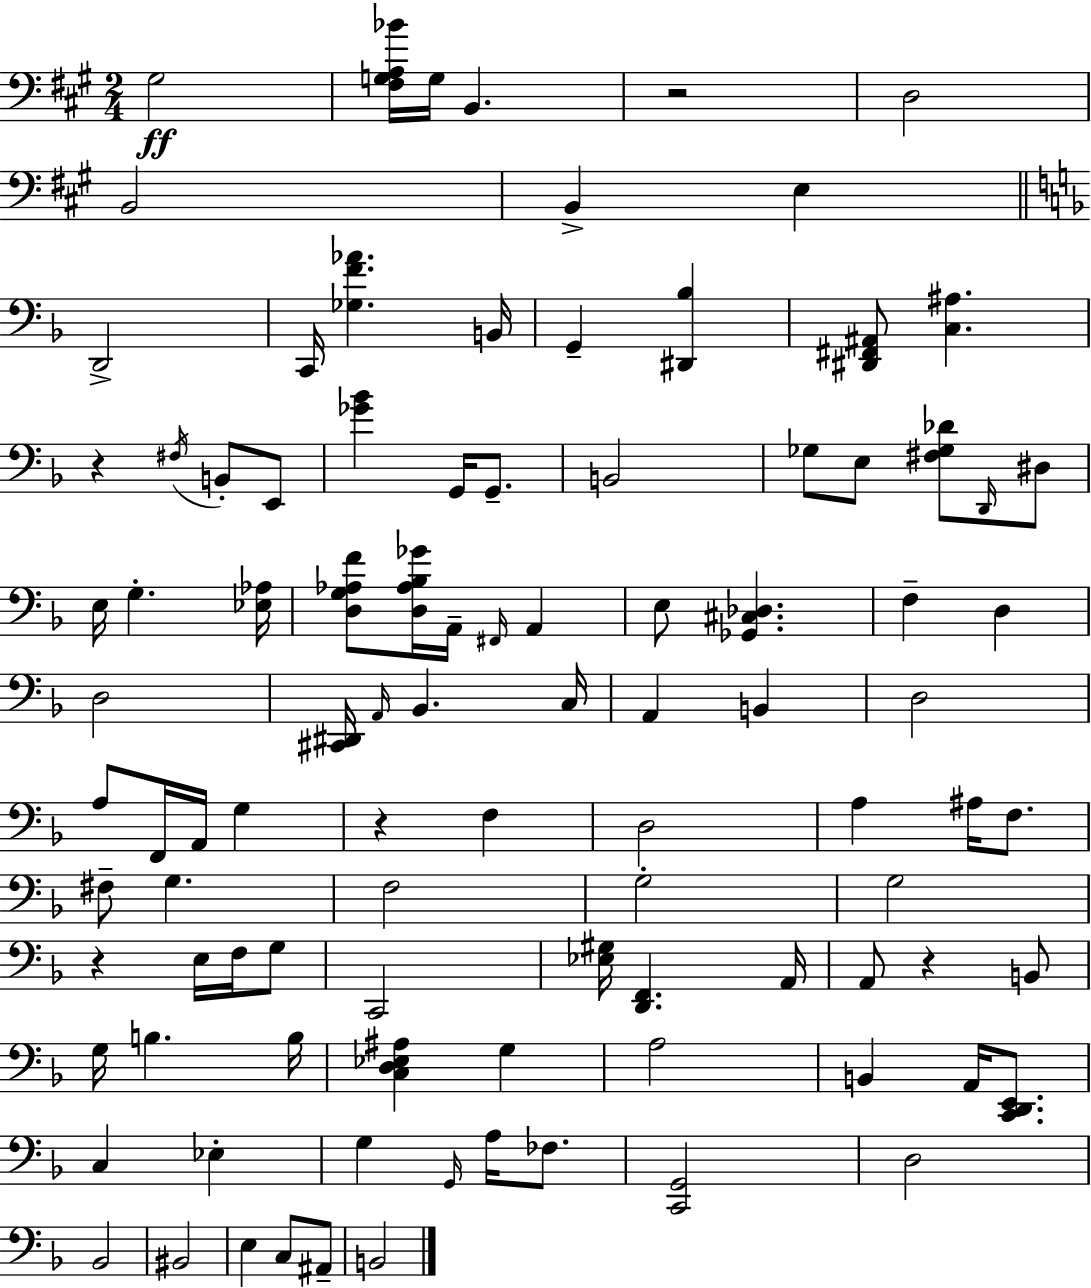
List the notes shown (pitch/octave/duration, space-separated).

G#3/h [F#3,G3,A3,Bb4]/s G3/s B2/q. R/h D3/h B2/h B2/q E3/q D2/h C2/s [Gb3,F4,Ab4]/q. B2/s G2/q [D#2,Bb3]/q [D#2,F#2,A#2]/e [C3,A#3]/q. R/q {F#3/s} B2/e E2/e [Gb4,Bb4]/q G2/s G2/e. B2/h Gb3/e E3/e [F#3,Gb3,Db4]/e {D2/s} D#3/e E3/s G3/q. [Eb3,Ab3]/s [D3,G3,Ab3,F4]/e [D3,Ab3,Bb3,Gb4]/s A2/s {F#2/s} A2/q E3/e [Gb2,C#3,Db3]/q. F3/q D3/q D3/h [C#2,D#2]/s {A2/s} Bb2/q. C3/s A2/q B2/q D3/h A3/e F2/s A2/s G3/q R/q F3/q D3/h A3/q A#3/s F3/e. F#3/e G3/q. F3/h G3/h G3/h R/q E3/s F3/s G3/e C2/h [Eb3,G#3]/s [D2,F2]/q. A2/s A2/e R/q B2/e G3/s B3/q. B3/s [C3,D3,Eb3,A#3]/q G3/q A3/h B2/q A2/s [C2,D2,E2]/e. C3/q Eb3/q G3/q {G2/s} A3/s Fb3/e. [C2,G2]/h D3/h Bb2/h B#2/h E3/q C3/e A#2/e B2/h